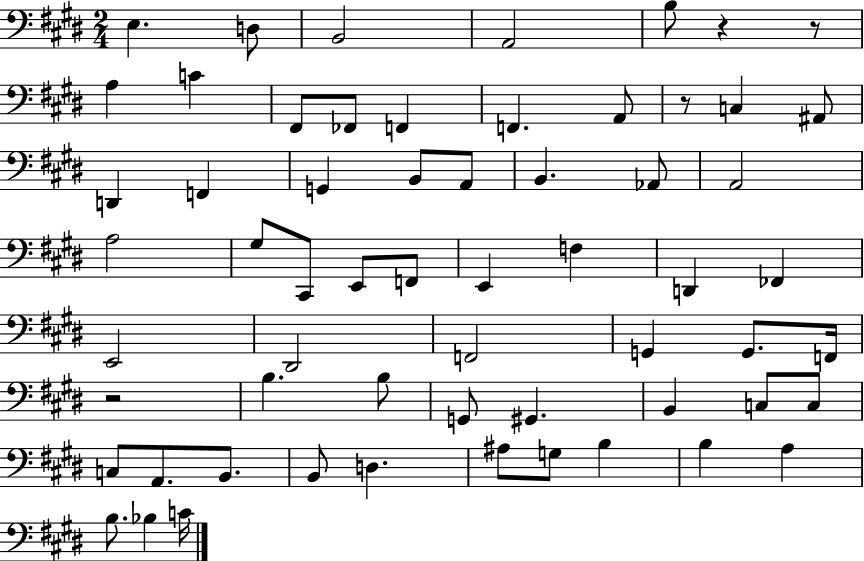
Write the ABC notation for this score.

X:1
T:
M:2/4
L:1/8
K:E clef=bass
E,3 =D, | B,,4 | A,,4 | B, z2 z |
A,2 =C2 | F,, _F,, =F,,2 | =F,,3 A,, | z =C,2 ^A,, |
=D,,2 =F,,2 | =G,,2 B,, A,, | B,,3 _A,, | A,,4 |
A,4 | G, C,, E,, =F,, | E,,2 =F,2 | =D,,2 _F,,2 |
E,,4 | D,,4 | =F,,4 | =G,,2 =G,,3/2 =F,,/2 |
z4 | B,3 B, | =G,, ^G,,3 | B,,2 =C, =C, |
=C, A,,3/2 B,,3/2 | B,, =D,3 | ^A, =G, B,2 | B,2 A,2 |
B,3/2 _B,2 =C/2 |]